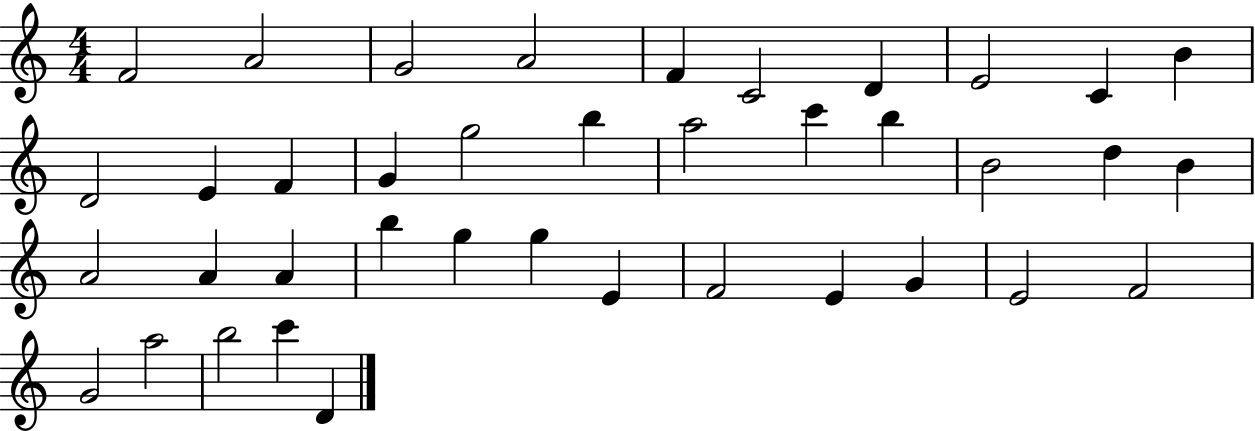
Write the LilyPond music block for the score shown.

{
  \clef treble
  \numericTimeSignature
  \time 4/4
  \key c \major
  f'2 a'2 | g'2 a'2 | f'4 c'2 d'4 | e'2 c'4 b'4 | \break d'2 e'4 f'4 | g'4 g''2 b''4 | a''2 c'''4 b''4 | b'2 d''4 b'4 | \break a'2 a'4 a'4 | b''4 g''4 g''4 e'4 | f'2 e'4 g'4 | e'2 f'2 | \break g'2 a''2 | b''2 c'''4 d'4 | \bar "|."
}